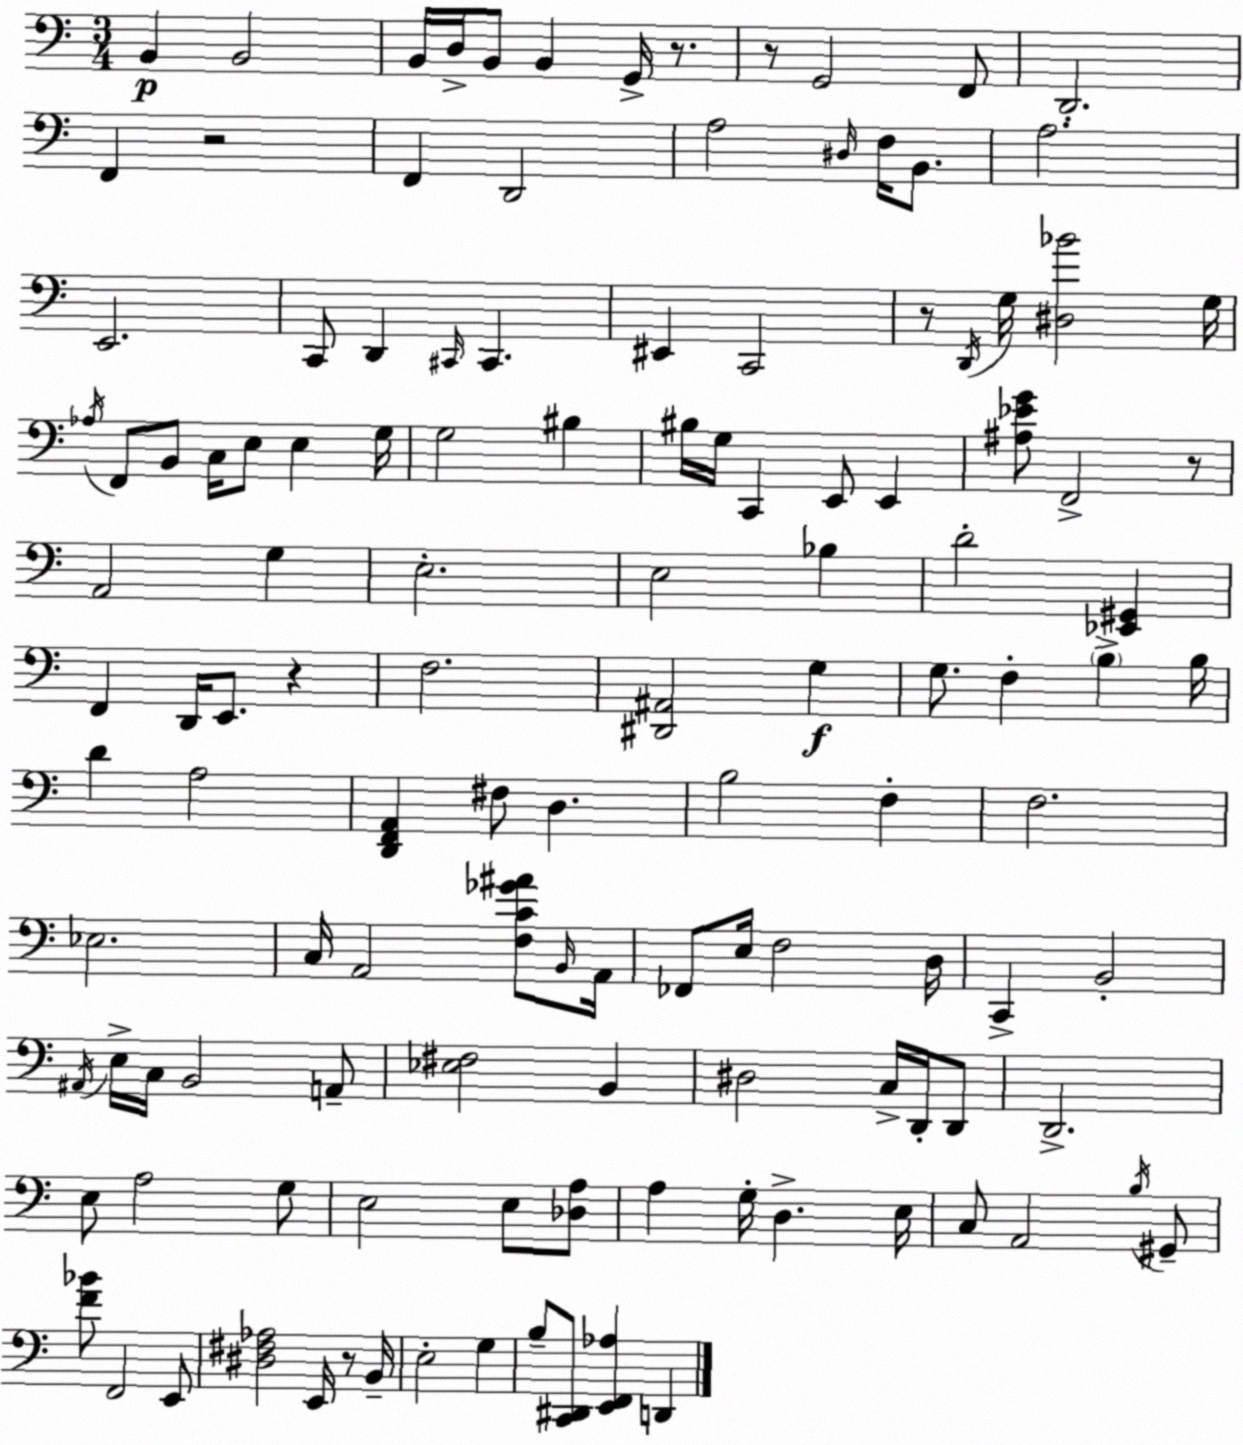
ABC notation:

X:1
T:
M:3/4
L:1/8
K:C clef=bass
!p!B,,2 B,,4 | B,,/2 !accent!D,/2 B,, B,,2 !accent!G,,/2 z3/2 | z G,,4 F,, | .D,,6 |
F,,2 z4 | F,,2 D,,4 | A,4 {^D,/2} F,/2 B,,3/2 | A,6 |
E,,6 | C,, D,,2 {^C,,/2} ^C,,3 | ^E,,2 C,,4 | z {/D,,/2} G,/2 [^D,_B]4 G,/2 |
{/_A,/2} F,, B,, C,/2 E, E,2 G,/2 | G,4 ^B,2 | ^B,/2 G,/2 C,,2 E,, E,,2 | [^A,_EG] !accent!F,,4 z |
A,,4 G,2 | .E,6 | E,4 _B,2 | .D4 [_E,,^G,,]2 |
F,,2 D,,/2 E,,3/2 z2 | F,6 | [^D,,^A,,]4 !f!G,2 | G,3/2 .F,2 !accent!B,2 B,/2 |
D2 A,4 | [D,,F,,A,,]2 ^F, D,3 | B,4 .F,2 | F,6 |
_E,6 | C,/2 A,,4 [F,C_G^A] {B,,/2} =A,,/2 | _F,, E,/2 =F,4 D,/2 | !accent!C,,2 .B,,4 |
{/^A,,/2} !accent!E,/2 C,/2 B,,4 !tenuto!=A,, | [_E,^F,]4 B,,2 | ^D,4 !accent!C,/2 .=D,,/2 =D,, | !accent!D,,6 |
E, A,4 G, | E,4 E, [_D,A,] | A,2 .G,/2 !accent!D,3 E,/2 | C, A,,4 {/B,/2} !tenuto!^G,, |
[F_B] F,,4 E,, | [^D,^F,_A,]4 E,,/2 z !tenuto!B,,/2 | .E,4 G,2 | !tenuto!B, [C,,^D,,] [E,,F,,_A,]2 =D,,2 |]